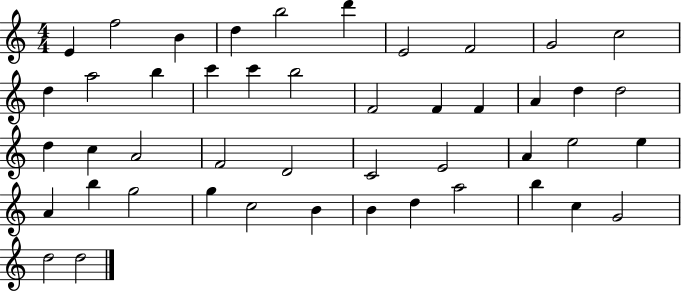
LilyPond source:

{
  \clef treble
  \numericTimeSignature
  \time 4/4
  \key c \major
  e'4 f''2 b'4 | d''4 b''2 d'''4 | e'2 f'2 | g'2 c''2 | \break d''4 a''2 b''4 | c'''4 c'''4 b''2 | f'2 f'4 f'4 | a'4 d''4 d''2 | \break d''4 c''4 a'2 | f'2 d'2 | c'2 e'2 | a'4 e''2 e''4 | \break a'4 b''4 g''2 | g''4 c''2 b'4 | b'4 d''4 a''2 | b''4 c''4 g'2 | \break d''2 d''2 | \bar "|."
}